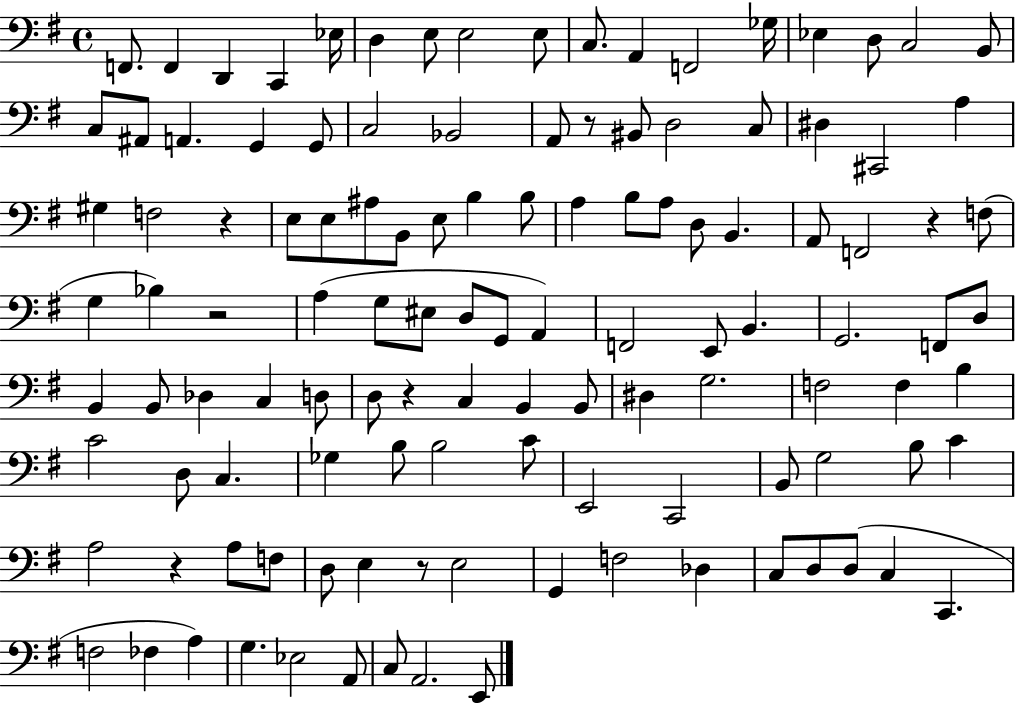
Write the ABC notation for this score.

X:1
T:
M:C
L:1/8
K:G clef=bass
=F,,3/2 =F,,2 D,,2 C,,2 _E,/2 | D,2 E, E,4 E, | C,3/2 A,,2 =F,,4 _G,/2 | _E,2 D, C,4 B,, |
C, ^A,, =A,,3 G,,2 G,, | C,4 _B,,4 | A,, z ^B,, D,4 C, | ^D,2 ^C,,4 A,2 |
^G,2 =F,4 z2 | E, E, ^A, B,, E, B,2 B, | A,2 B, A, D, B,,3 | A,, =F,,4 z2 (=F, |
G,2 _B,2) z4 | (A,2 G, ^E, D, G,, A,,2) | =F,,4 E,, B,,3 | G,,6 =F,, D, |
B,,2 B,, _D,2 C,2 =D, | D, z2 C,2 B,,2 B,, | ^D,2 G,6 | =F,4 =F,2 B,2 |
C4 D, C,3 | _G,2 B, B,4 C | E,,4 C,,4 | B,, G,4 B, C2 |
A,4 z2 A, =F, | D, E,2 z E,4 | G,,2 =F,4 _D,2 | C, D, (D, C,2 C,,3 |
=F,4 _F,2 A,2) | G,3 _E,4 A,, | C, A,,6 E,, |]